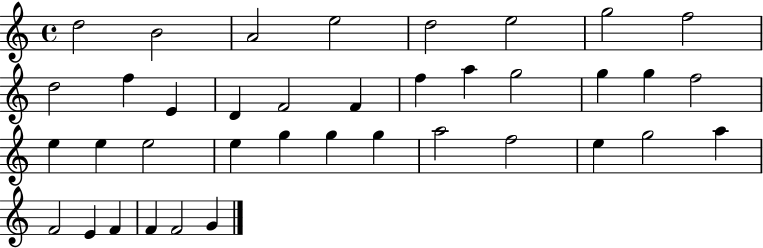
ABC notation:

X:1
T:
M:C
L:1/8
K:C
d4 B4 | A4 e4 | d4 e4 | g4 f4 |
d4 f2 E2 | D2 F4 F2 | f2 a2 g4 | g2 g2 f4 |
e2 e2 e4 | e2 g2 g2 g2 | a4 f4 | e2 g4 a2 |
F4 E2 F2 | F2 F4 G2 |]